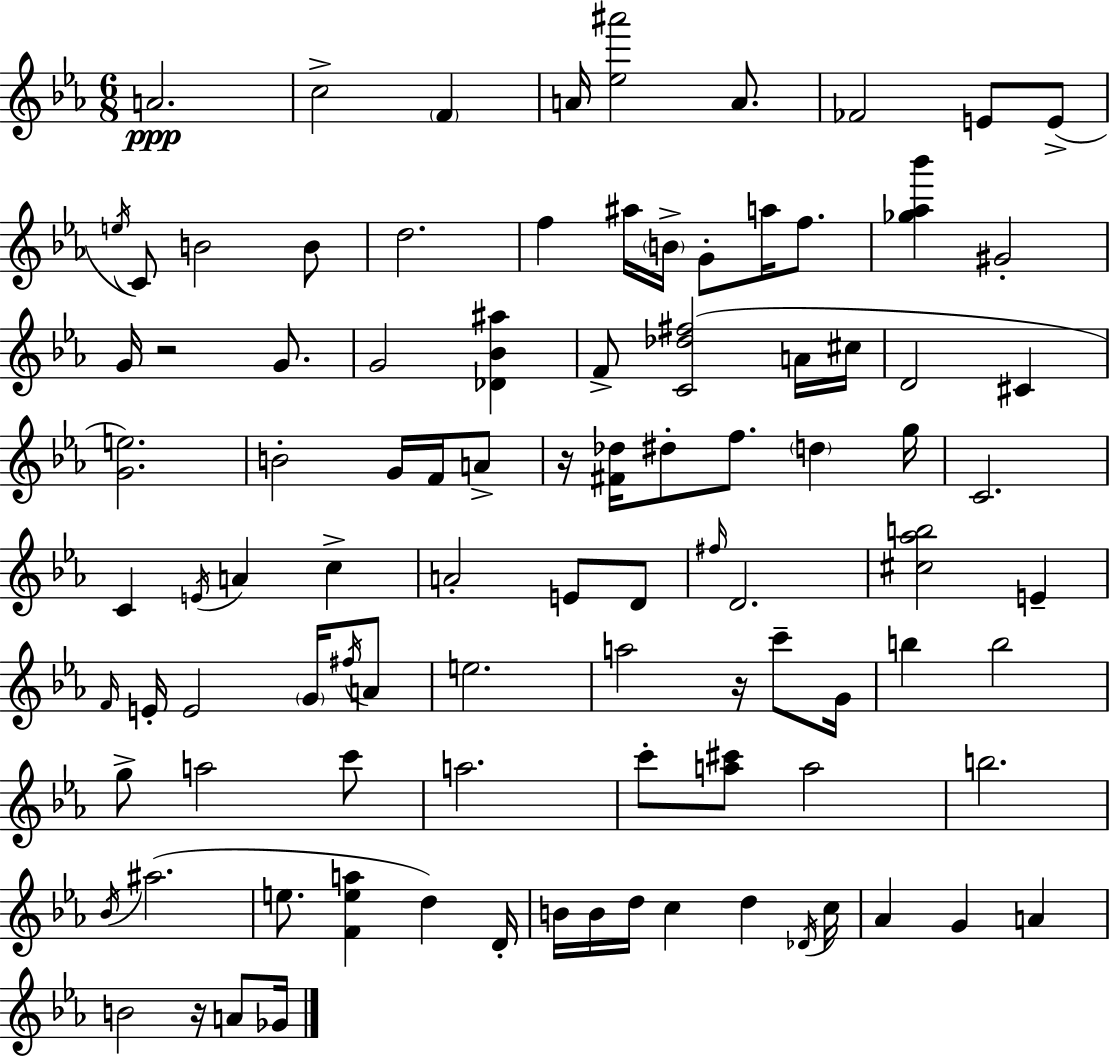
A4/h. C5/h F4/q A4/s [Eb5,A#6]/h A4/e. Fb4/h E4/e E4/e {E5/s} C4/e B4/h B4/e D5/h. F5/q A#5/s B4/s G4/e A5/s F5/e. [Gb5,Ab5,Bb6]/q G#4/h G4/s R/h G4/e. G4/h [Db4,Bb4,A#5]/q F4/e [C4,Db5,F#5]/h A4/s C#5/s D4/h C#4/q [G4,E5]/h. B4/h G4/s F4/s A4/e R/s [F#4,Db5]/s D#5/e F5/e. D5/q G5/s C4/h. C4/q {E4/s} A4/q C5/q A4/h E4/e D4/e {F#5/s} D4/h. [C#5,Ab5,B5]/h E4/q {F4/s} E4/s E4/h G4/s {F#5/s} A4/e E5/h. A5/h R/s C6/e G4/s B5/q B5/h G5/e A5/h C6/e A5/h. C6/e [A5,C#6]/e A5/h B5/h. {Bb4/s} A#5/h. E5/e. [F4,E5,A5]/q D5/q D4/s B4/s B4/s D5/s C5/q D5/q {Db4/s} C5/s Ab4/q G4/q A4/q B4/h R/s A4/e Gb4/s